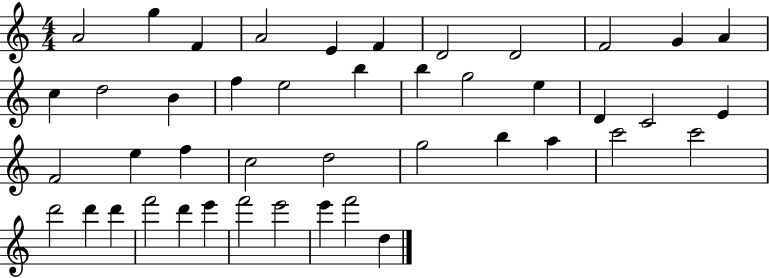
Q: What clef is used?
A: treble